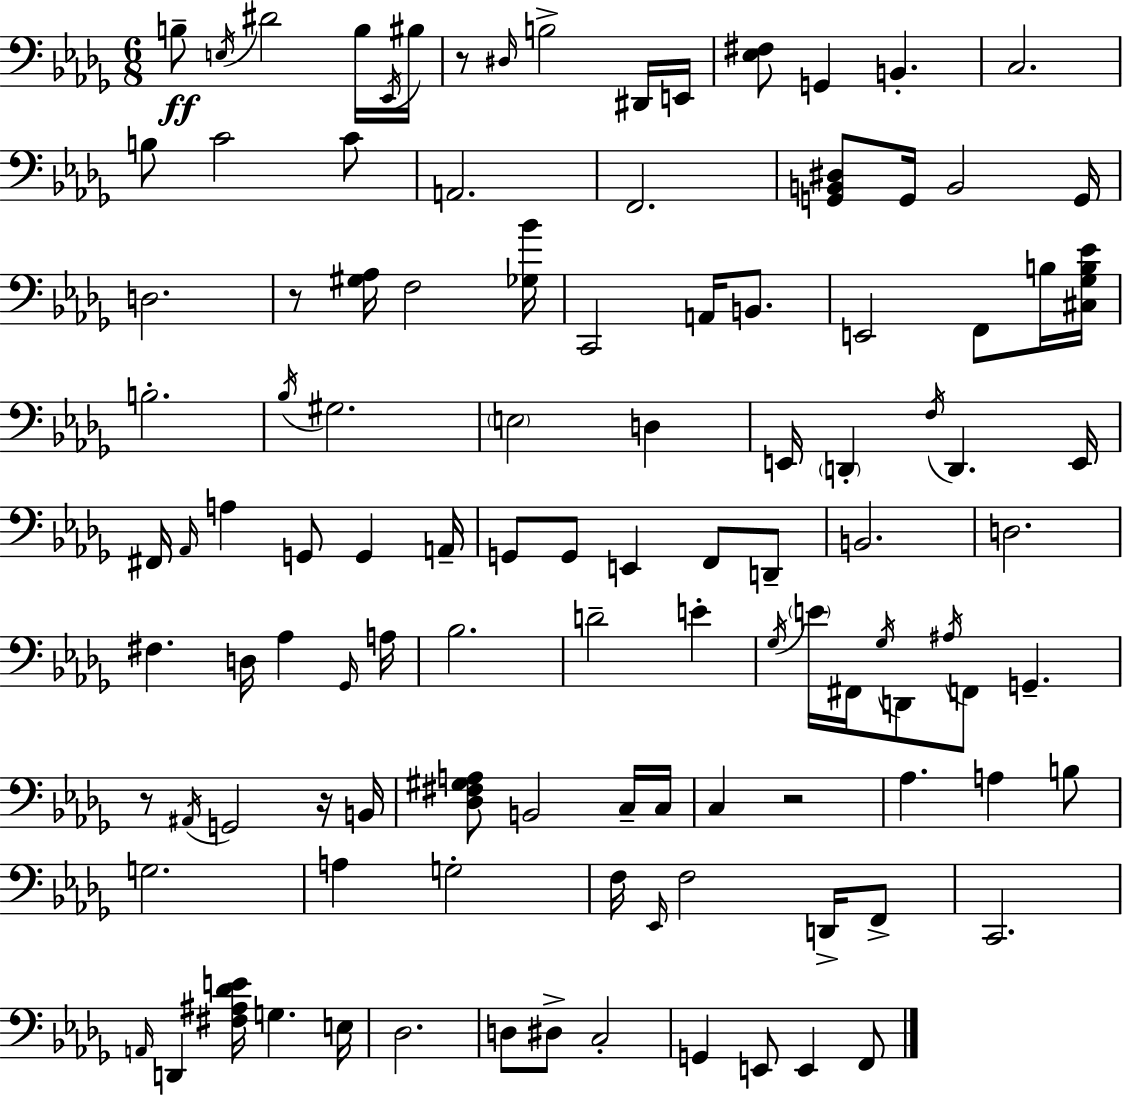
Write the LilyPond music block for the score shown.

{
  \clef bass
  \numericTimeSignature
  \time 6/8
  \key bes \minor
  b8--\ff \acciaccatura { e16 } dis'2 b16 \acciaccatura { ees,16 } bis16 | r8 \grace { dis16 } b2-> dis,16 e,16 | <ees fis>8 g,4 b,4.-. | c2. | \break b8 c'2 c'8 | a,2. | f,2. | <g, b, dis>8 g,16 b,2 g,16 | \break d2. | r8 <gis aes>16 f2 <ges bes'>16 | c,2 a,16 b,8. | e,2 f,8 b16 <cis ges b ees'>16 | \break b2.-. | \acciaccatura { bes16 } gis2. | \parenthesize e2 d4 | e,16 \parenthesize d,4-. \acciaccatura { f16 } d,4. e,16 | \break fis,16 \grace { aes,16 } a4 g,8 g,4 a,16-- | g,8 g,8 e,4 f,8 d,8-- | b,2. | d2. | \break fis4. d16 aes4 \grace { ges,16 } a16 | bes2. | d'2-- e'4-. | \acciaccatura { ges16 } \parenthesize e'16 fis,16 \acciaccatura { ges16 } d,8 \acciaccatura { ais16 } f,8 g,4.-- | \break r8 \acciaccatura { ais,16 } g,2 r16 b,16 | <des fis gis a>8 b,2 c16-- c16 | c4 r2 | aes4. a4 b8 | \break g2. | a4 g2-. | f16 \grace { ees,16 } f2 d,16-> f,8-> | c,2. | \break \grace { a,16 } d,4 <fis ais des' e'>16 g4. e16 | des2. | d8 dis8-> c2-. | g,4 e,8 e,4 f,8 | \break \bar "|."
}